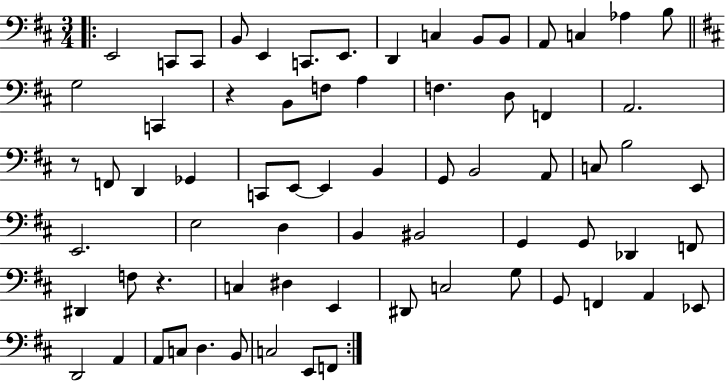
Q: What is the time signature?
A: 3/4